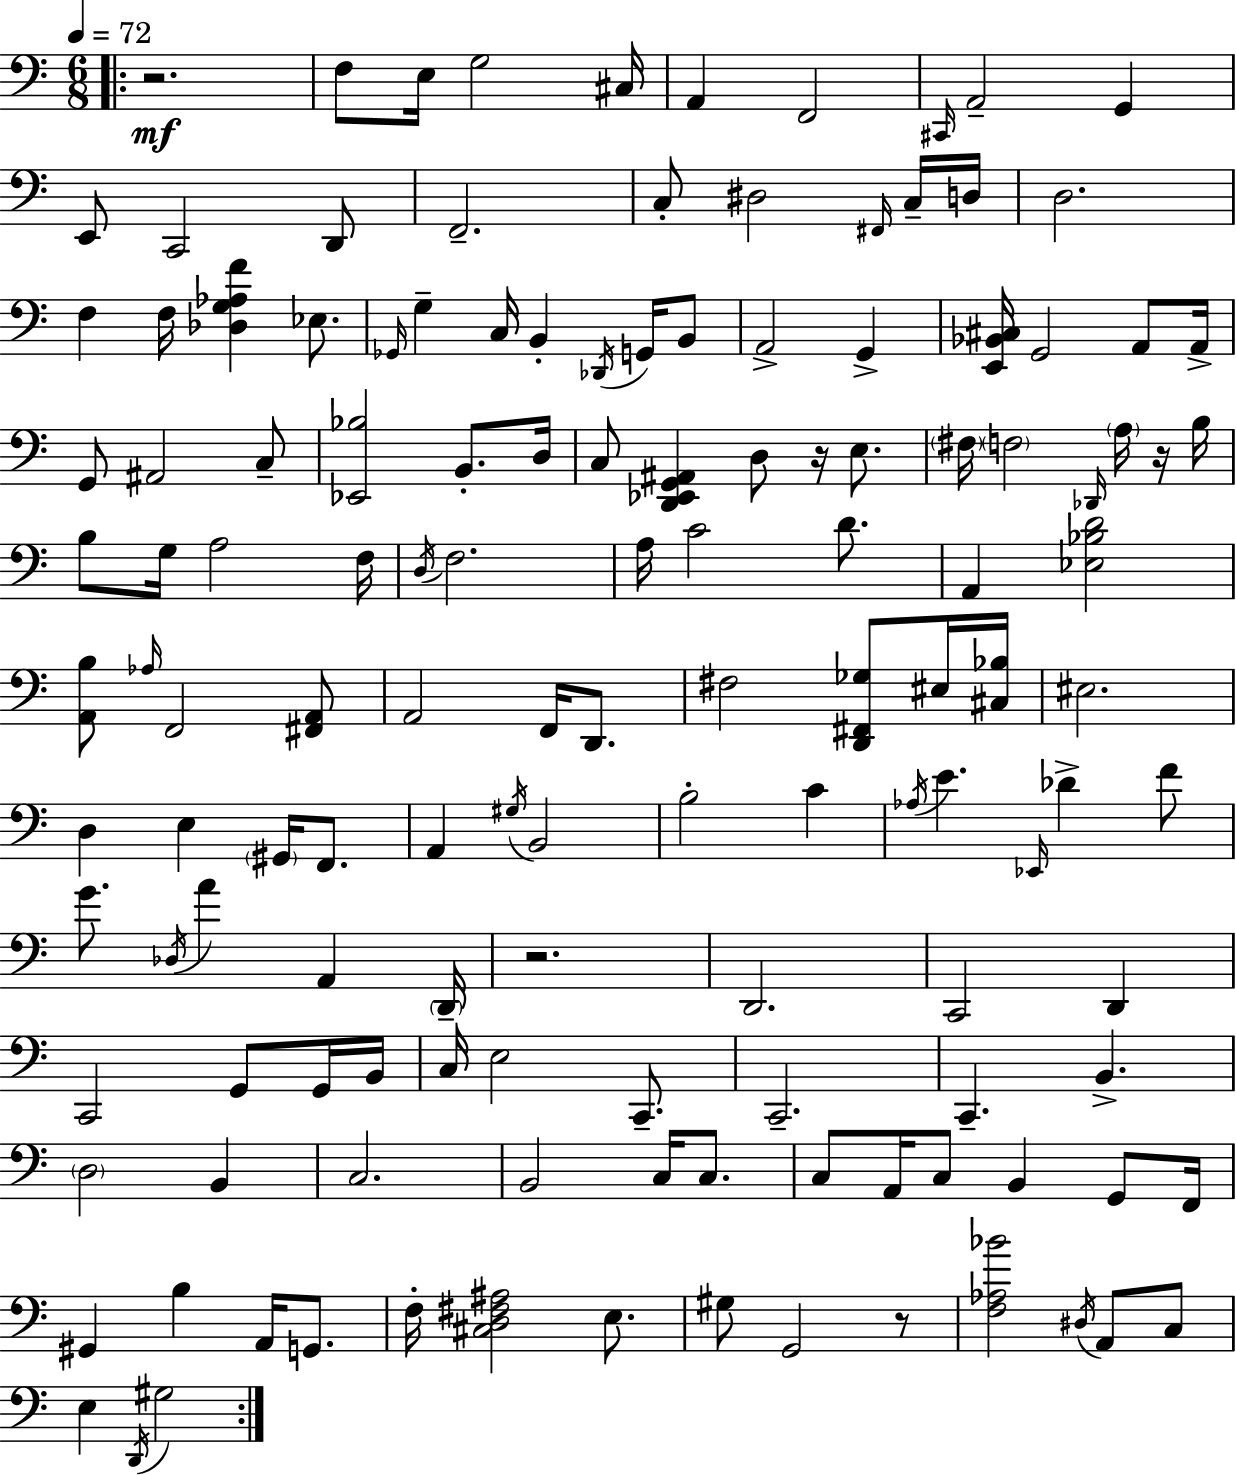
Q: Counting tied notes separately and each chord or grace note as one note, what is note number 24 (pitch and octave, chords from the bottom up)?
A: Gb2